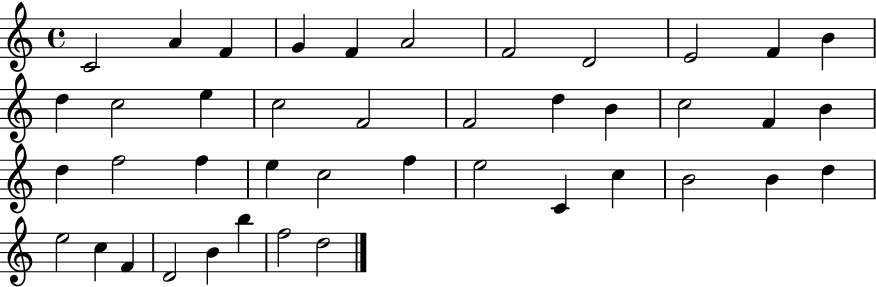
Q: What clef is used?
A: treble